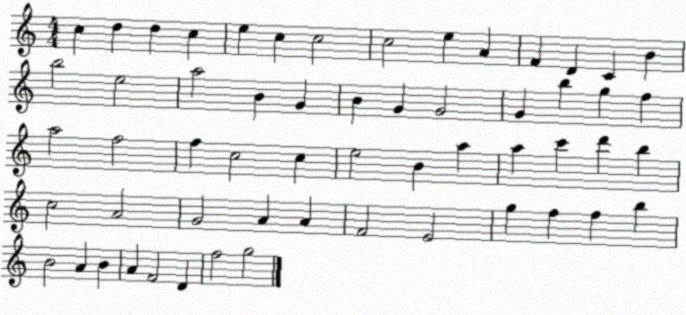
X:1
T:
M:4/4
L:1/8
K:C
c2 d2 d2 c2 | e2 c2 c4 | c4 e2 A2 | F2 D2 C2 B2 |
b4 e4 | a4 B2 G2 | B2 G2 G4 | G2 b2 g2 f2 |
a4 f4 | f2 c4 c2 | e4 B2 a2 | a2 c'2 d'2 b2 |
c4 A4 | G4 A2 A2 | F4 E4 | g2 f2 f2 b2 |
B4 A2 B2 | A2 F4 D2 | f4 g4 |]